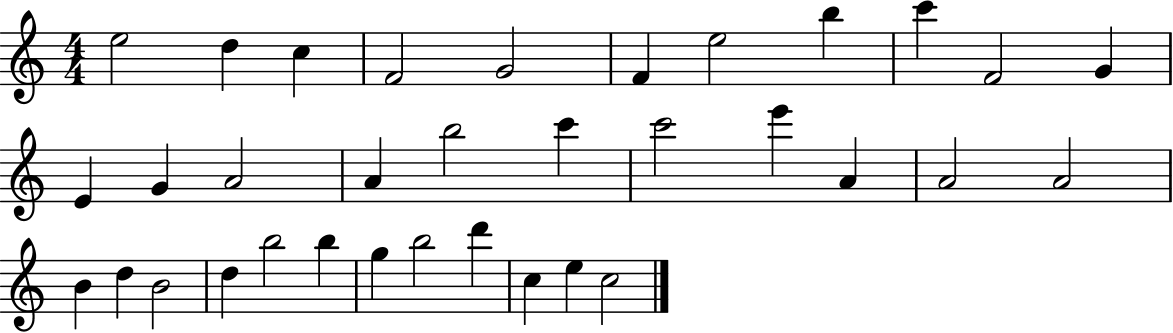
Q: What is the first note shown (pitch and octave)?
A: E5